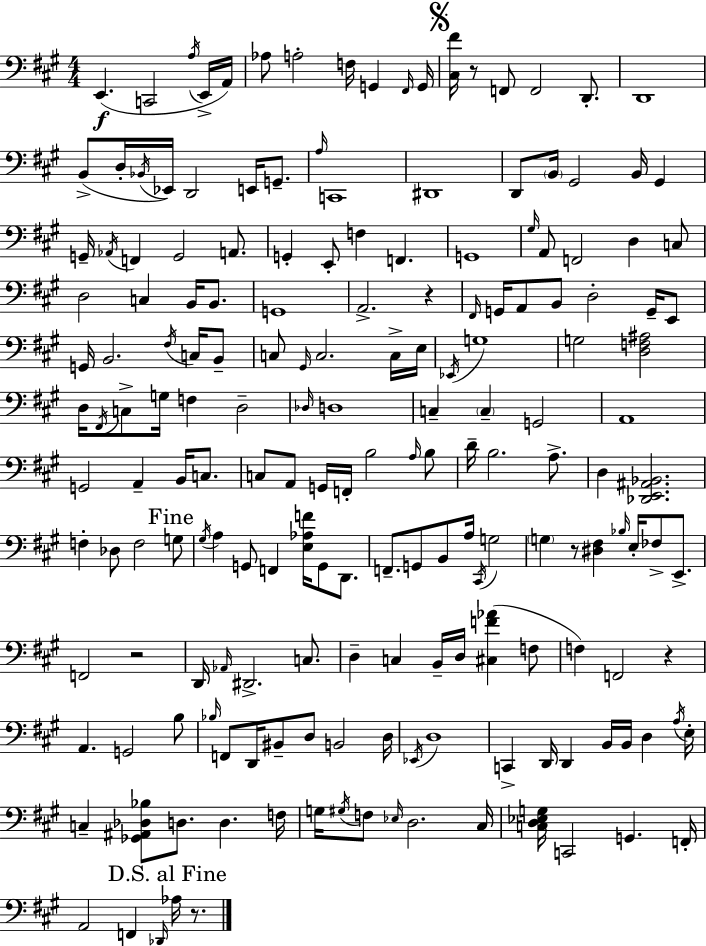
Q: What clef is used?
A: bass